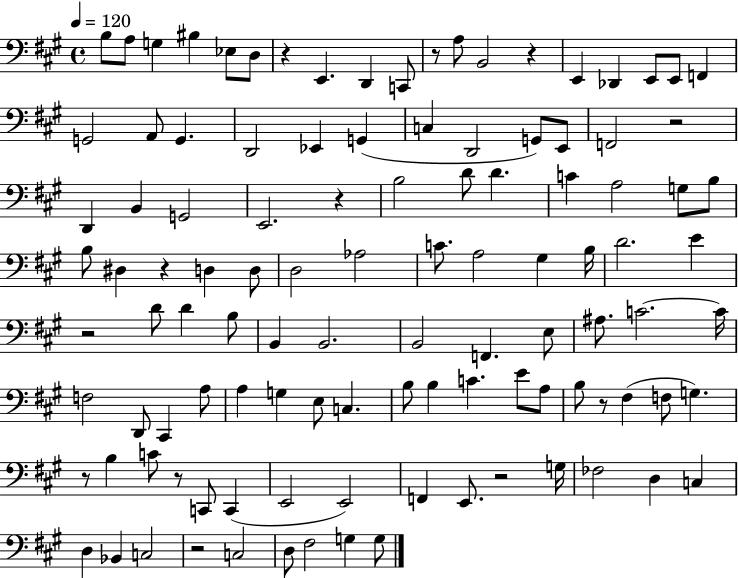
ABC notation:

X:1
T:
M:C
L:1/8
Q:1/4=120
K:A clef=bass
B, A, =G,2 ^B,2 _E, D, | z2 E,,3 D,,2 =C,, | z A, B,,4 z2 | E,,2 _D,,2 E,, E,, =F,,2 |
=G,,4 A,, =G,,3 | D,,4 _E,,2 (=G,,2 | =C,2 D,,4 =G,,) E,, | =F,,4 z4 |
D,,2 B,,2 =G,,4 | E,,6 z2 | B,4 D D3 | =C2 A,4 =G, B, |
B, ^D,2 z2 =D,2 =D, | D,4 _A,4 | =C3/2 A,4 G,2 B,/2 | D6 E2 |
z4 D D2 B, | B,,2 B,,6 | B,,4 =F,,3 E, | ^A,3/2 =C6- =C/2 |
=F,4 D,, C,,2 A, | A,2 =G,2 E, =C,3 | B, B,2 =C3 E A, | B, z (F,2 =F, =G,3) |
z B,2 =C z =C,, (=C,,2 | E,,4 E,,4) | =F,,2 E,,3/2 z4 =G,/2 | _F,4 D,2 =C,2 |
D,2 _B,,2 =C,4 | z4 =C,4 | D, F,4 =G,2 =G, |]